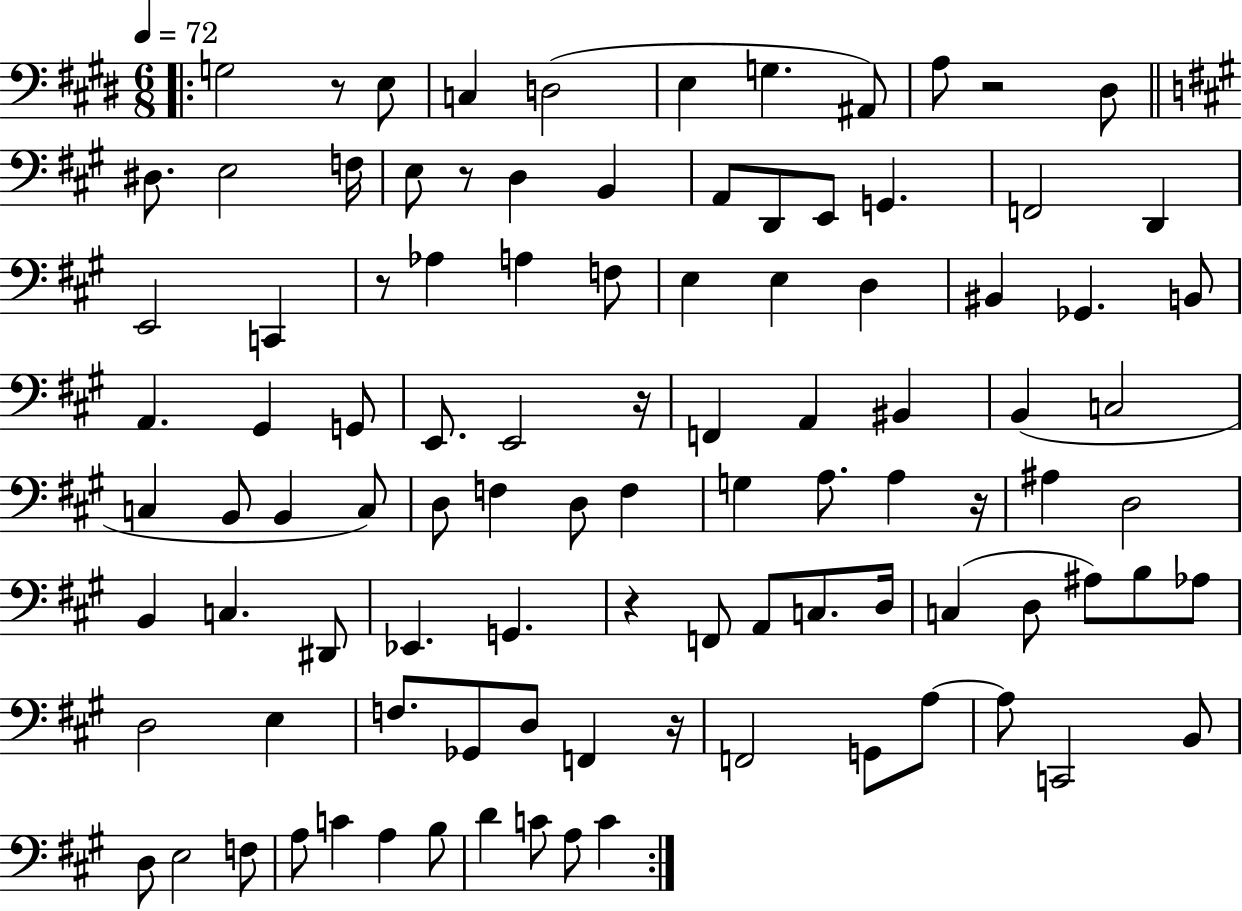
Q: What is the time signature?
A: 6/8